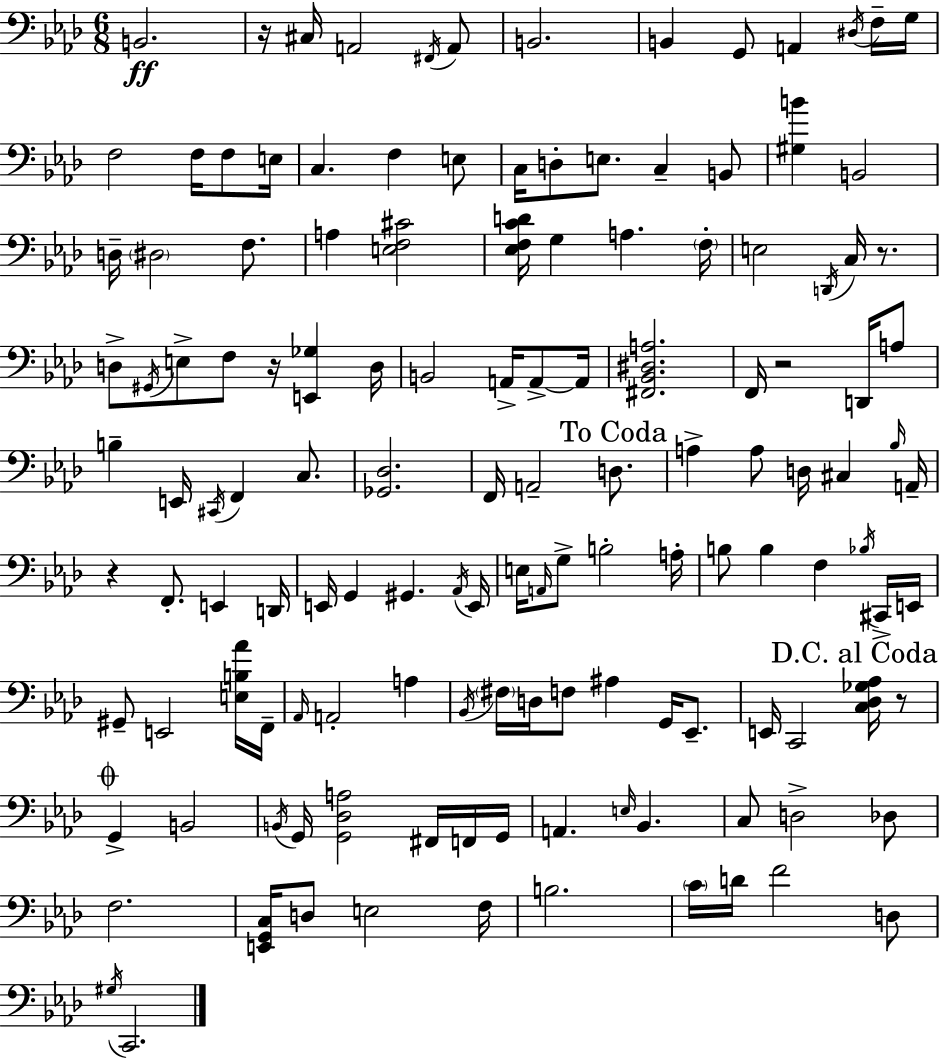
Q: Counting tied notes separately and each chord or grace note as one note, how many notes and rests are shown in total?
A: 135